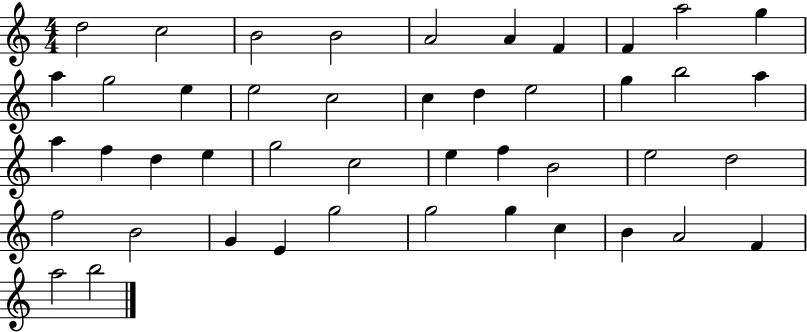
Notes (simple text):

D5/h C5/h B4/h B4/h A4/h A4/q F4/q F4/q A5/h G5/q A5/q G5/h E5/q E5/h C5/h C5/q D5/q E5/h G5/q B5/h A5/q A5/q F5/q D5/q E5/q G5/h C5/h E5/q F5/q B4/h E5/h D5/h F5/h B4/h G4/q E4/q G5/h G5/h G5/q C5/q B4/q A4/h F4/q A5/h B5/h